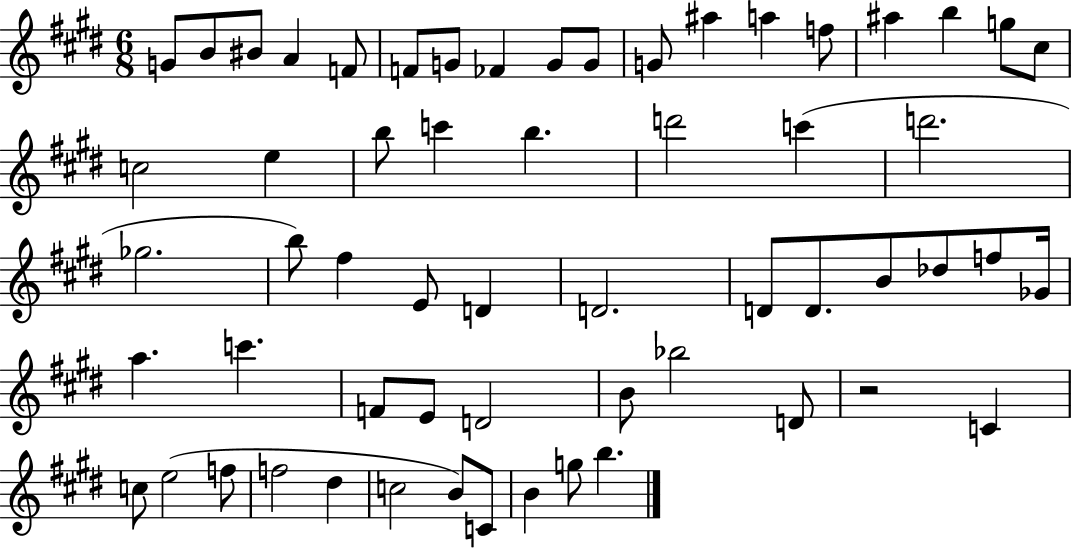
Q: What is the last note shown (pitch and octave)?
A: B5